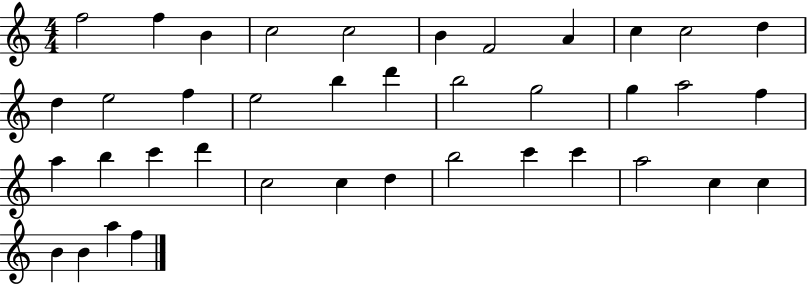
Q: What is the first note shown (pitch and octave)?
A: F5